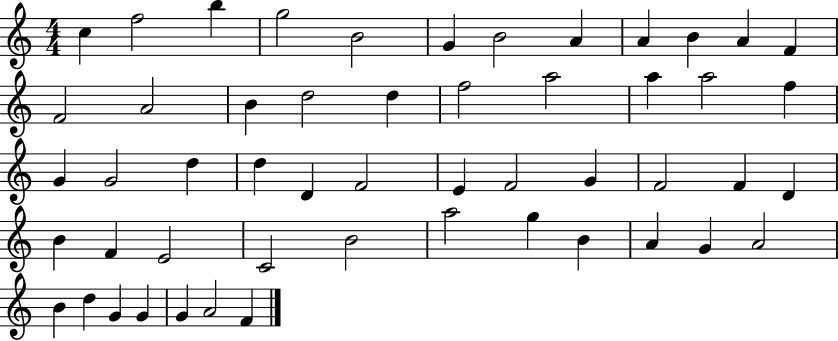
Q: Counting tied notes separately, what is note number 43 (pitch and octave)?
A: A4